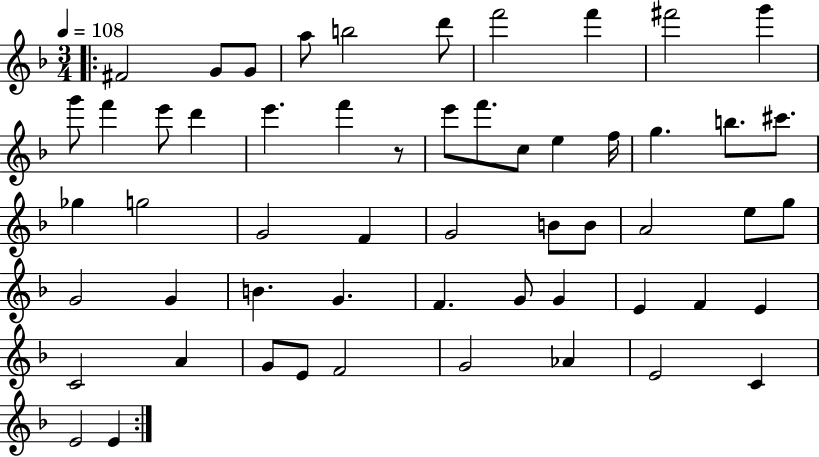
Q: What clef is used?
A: treble